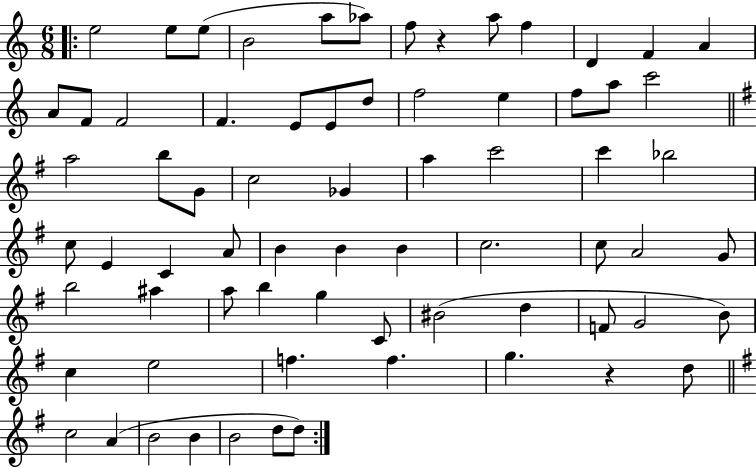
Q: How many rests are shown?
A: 2